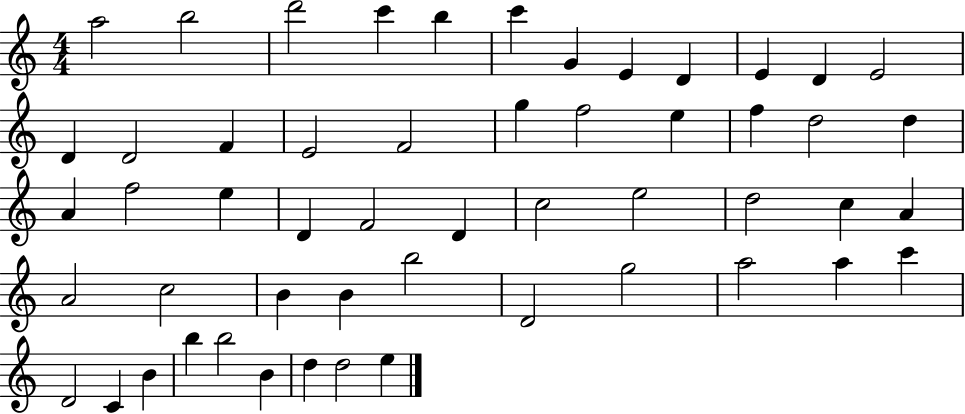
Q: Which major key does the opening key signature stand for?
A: C major